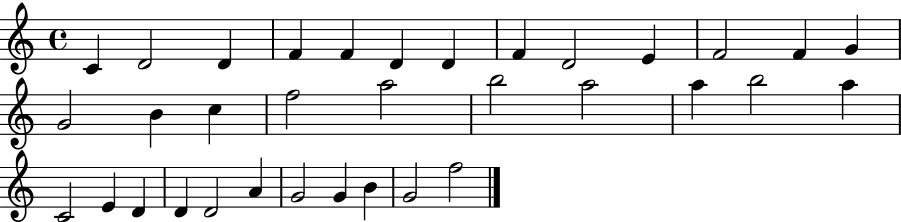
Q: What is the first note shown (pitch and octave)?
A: C4